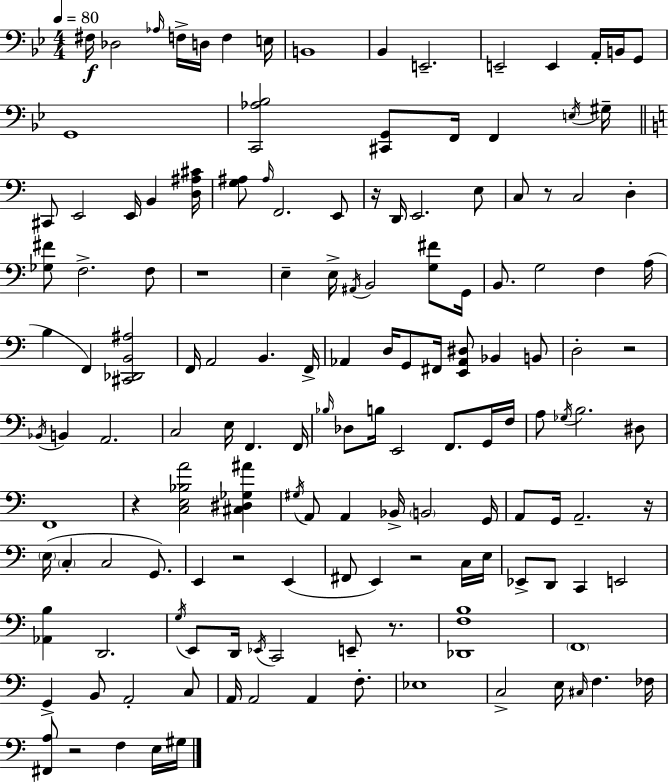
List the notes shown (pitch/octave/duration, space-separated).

F#3/s Db3/h {Ab3/s} F3/s D3/s F3/q E3/s B2/w Bb2/q E2/h. E2/h E2/q A2/s B2/s G2/e G2/w [C2,Ab3,Bb3]/h [C#2,G2]/e F2/s F2/q {E3/s} G#3/s C#2/e E2/h E2/s B2/q [D3,A#3,C#4]/s [G3,A#3]/e {A#3/s} F2/h. E2/e R/s D2/s E2/h. E3/e C3/e R/e C3/h D3/q [Gb3,F#4]/e F3/h. F3/e R/w E3/q E3/s {A#2/s} B2/h [G3,F#4]/e G2/s B2/e. G3/h F3/q A3/s B3/q F2/q [C#2,Db2,B2,A#3]/h F2/s A2/h B2/q. F2/s Ab2/q D3/s G2/e F#2/s [E2,Ab2,D#3]/e Bb2/q B2/e D3/h R/h {Bb2/s} B2/q A2/h. C3/h E3/s F2/q. F2/s {Bb3/s} Db3/e B3/s E2/h F2/e. G2/s F3/s A3/e {Gb3/s} B3/h. D#3/e F2/w R/q [C3,E3,Bb3,A4]/h [C#3,D#3,Gb3,A#4]/q {G#3/s} A2/e A2/q Bb2/s B2/h G2/s A2/e G2/s A2/h. R/s E3/s C3/q C3/h G2/e. E2/q R/h E2/q F#2/e E2/q R/h C3/s E3/s Eb2/e D2/e C2/q E2/h [Ab2,B3]/q D2/h. {G3/s} E2/e D2/s {Eb2/s} C2/h E2/e R/e. [Db2,F3,B3]/w F2/w G2/q B2/e A2/h C3/e A2/s A2/h A2/q F3/e. Eb3/w C3/h E3/s {C#3/s} F3/q. Fb3/s [F#2,A3]/e R/h F3/q E3/s G#3/s